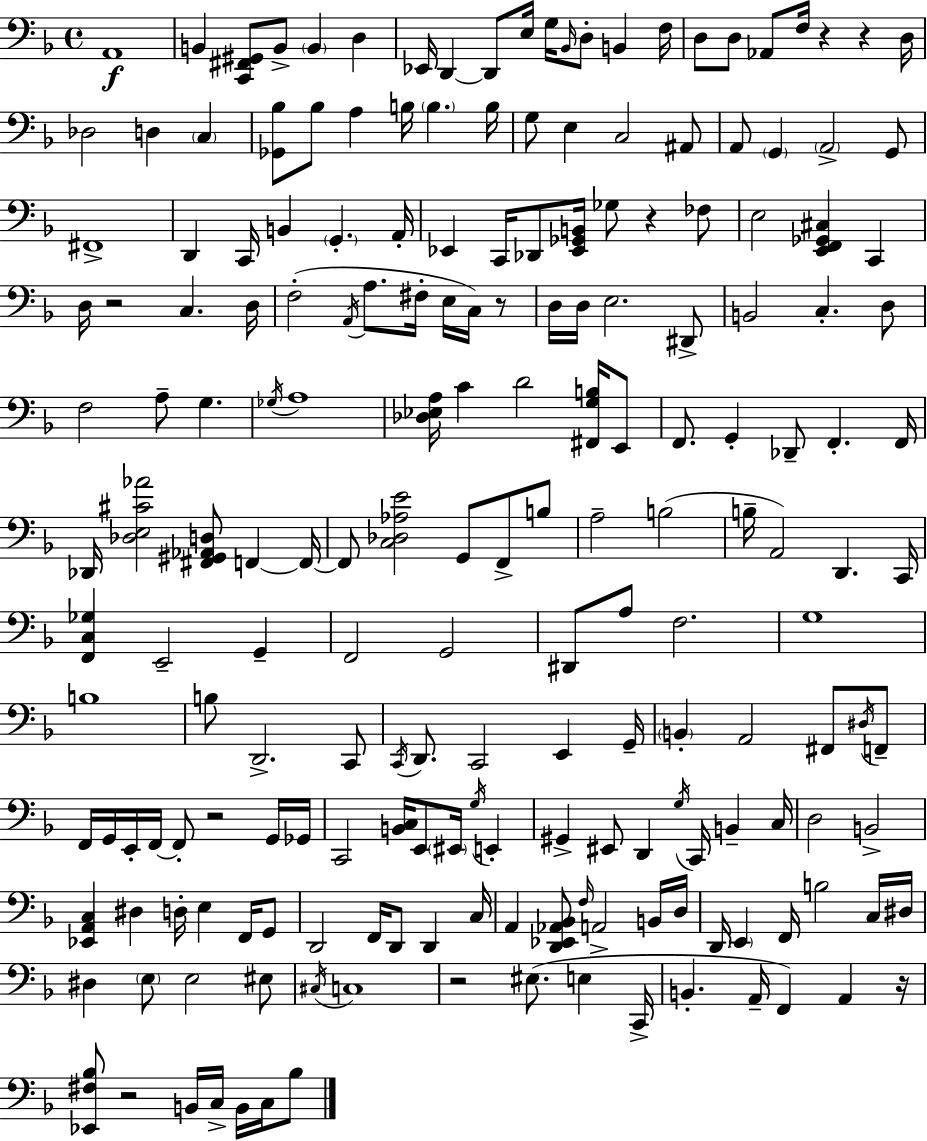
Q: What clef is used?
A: bass